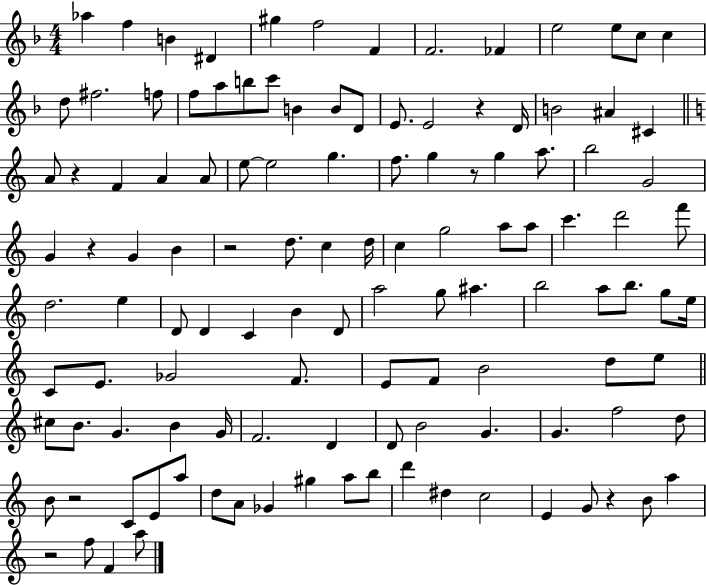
Ab5/q F5/q B4/q D#4/q G#5/q F5/h F4/q F4/h. Fb4/q E5/h E5/e C5/e C5/q D5/e F#5/h. F5/e F5/e A5/e B5/e C6/e B4/q B4/e D4/e E4/e. E4/h R/q D4/s B4/h A#4/q C#4/q A4/e R/q F4/q A4/q A4/e E5/e E5/h G5/q. F5/e. G5/q R/e G5/q A5/e. B5/h G4/h G4/q R/q G4/q B4/q R/h D5/e. C5/q D5/s C5/q G5/h A5/e A5/e C6/q. D6/h F6/e D5/h. E5/q D4/e D4/q C4/q B4/q D4/e A5/h G5/e A#5/q. B5/h A5/e B5/e. G5/e E5/s C4/e E4/e. Gb4/h F4/e. E4/e F4/e B4/h D5/e E5/e C#5/e B4/e. G4/q. B4/q G4/s F4/h. D4/q D4/e B4/h G4/q. G4/q. F5/h D5/e B4/e R/h C4/e E4/e A5/e D5/e A4/e Gb4/q G#5/q A5/e B5/e D6/q D#5/q C5/h E4/q G4/e R/q B4/e A5/q R/h F5/e F4/q A5/e